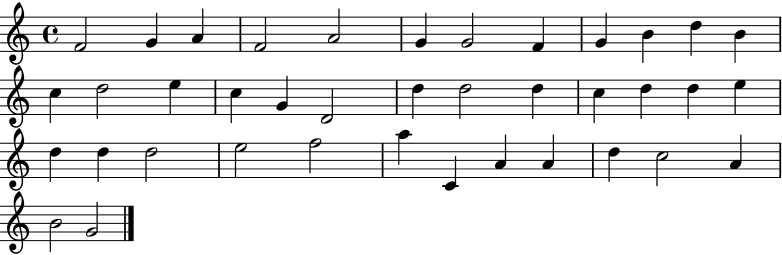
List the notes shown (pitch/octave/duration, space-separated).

F4/h G4/q A4/q F4/h A4/h G4/q G4/h F4/q G4/q B4/q D5/q B4/q C5/q D5/h E5/q C5/q G4/q D4/h D5/q D5/h D5/q C5/q D5/q D5/q E5/q D5/q D5/q D5/h E5/h F5/h A5/q C4/q A4/q A4/q D5/q C5/h A4/q B4/h G4/h